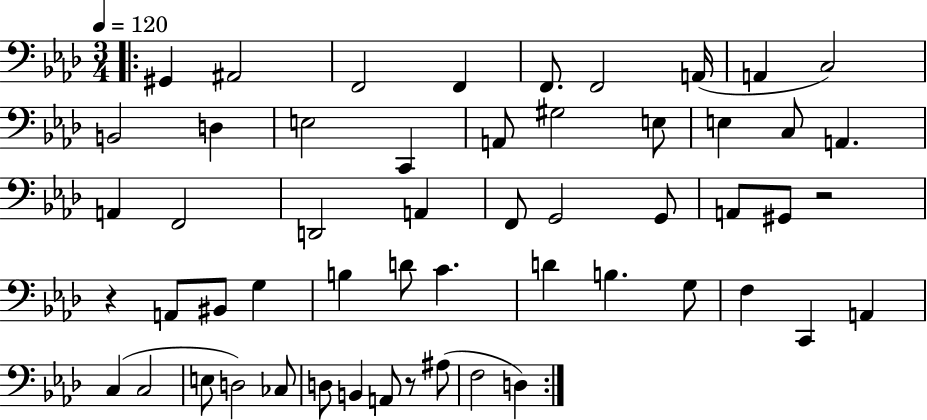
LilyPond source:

{
  \clef bass
  \numericTimeSignature
  \time 3/4
  \key aes \major
  \tempo 4 = 120
  \repeat volta 2 { \bar ".|:" gis,4 ais,2 | f,2 f,4 | f,8. f,2 a,16( | a,4 c2) | \break b,2 d4 | e2 c,4 | a,8 gis2 e8 | e4 c8 a,4. | \break a,4 f,2 | d,2 a,4 | f,8 g,2 g,8 | a,8 gis,8 r2 | \break r4 a,8 bis,8 g4 | b4 d'8 c'4. | d'4 b4. g8 | f4 c,4 a,4 | \break c4( c2 | e8 d2) ces8 | d8 b,4 a,8 r8 ais8( | f2 d4) | \break }
}